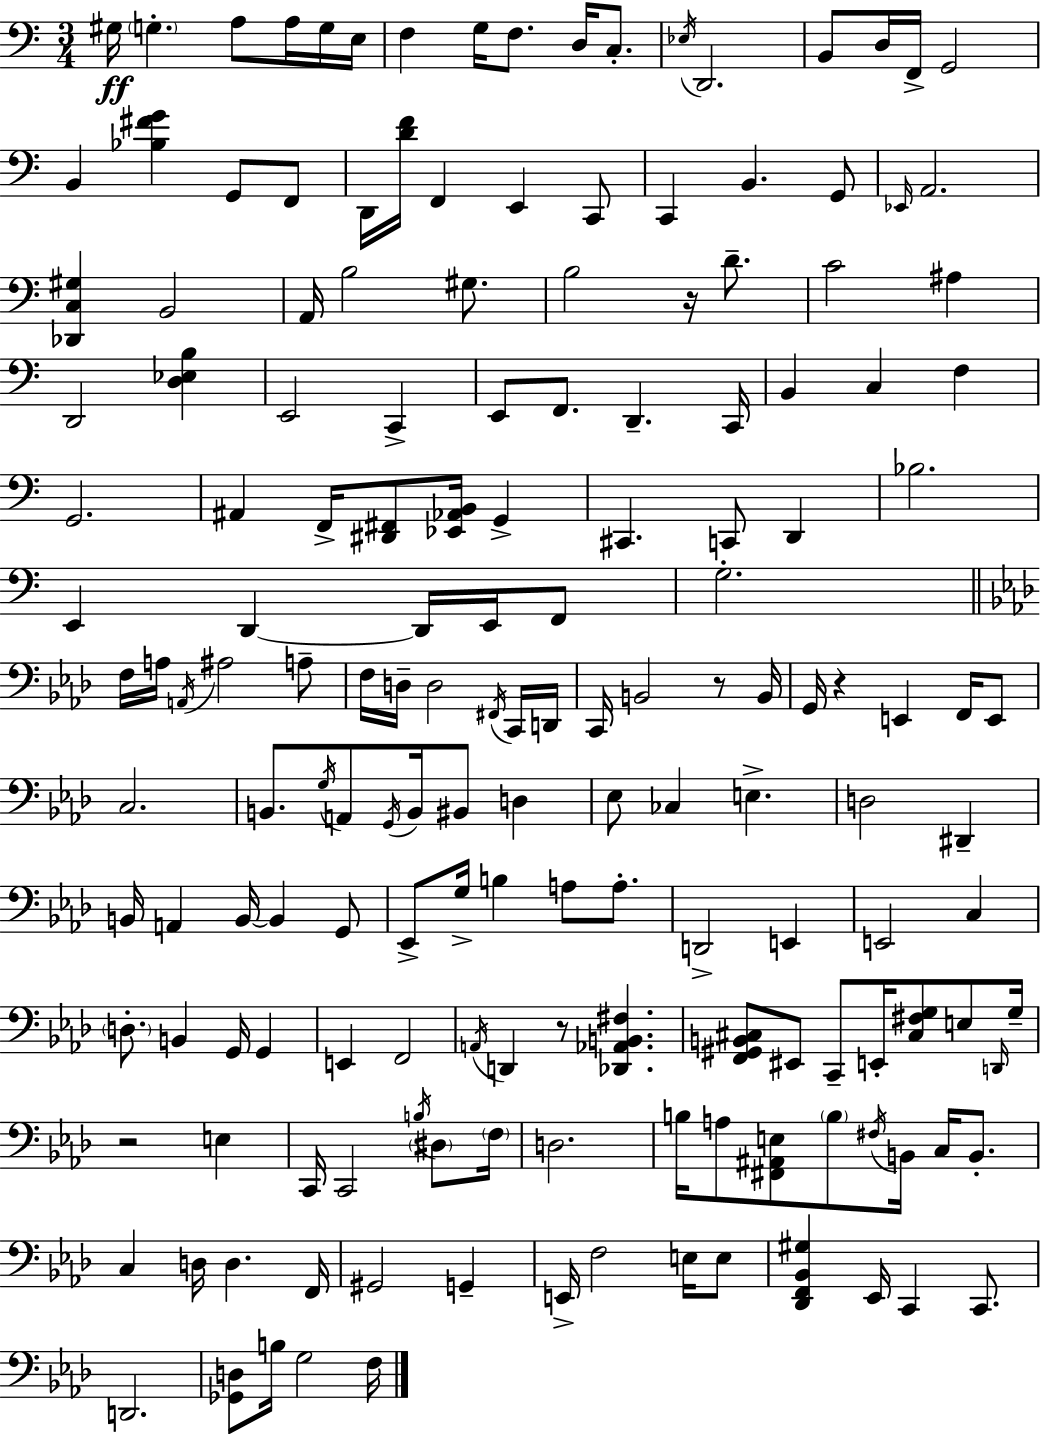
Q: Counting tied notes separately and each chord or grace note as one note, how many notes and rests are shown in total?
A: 168